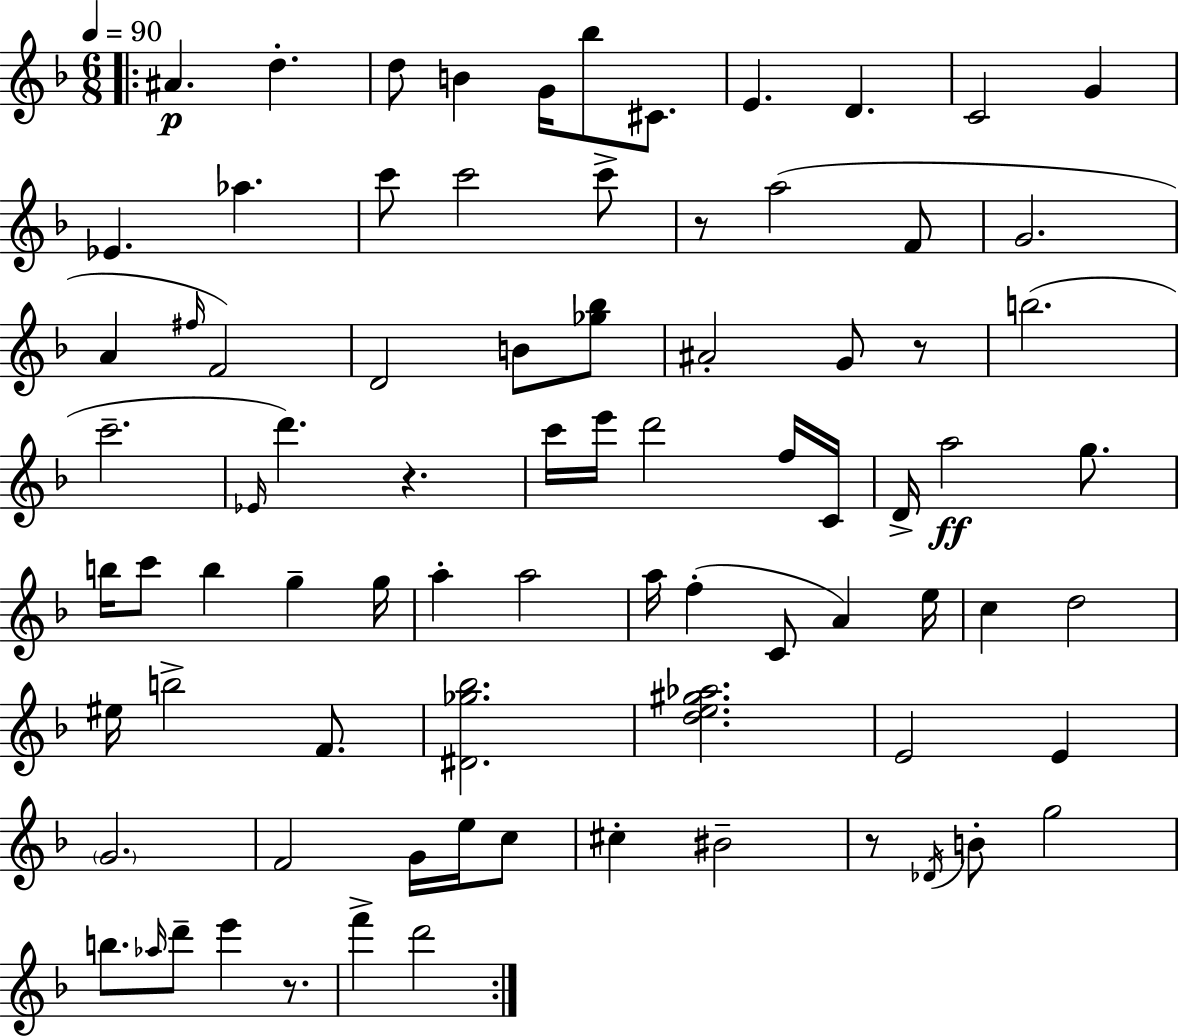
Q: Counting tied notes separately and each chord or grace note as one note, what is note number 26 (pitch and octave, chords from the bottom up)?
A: A#4